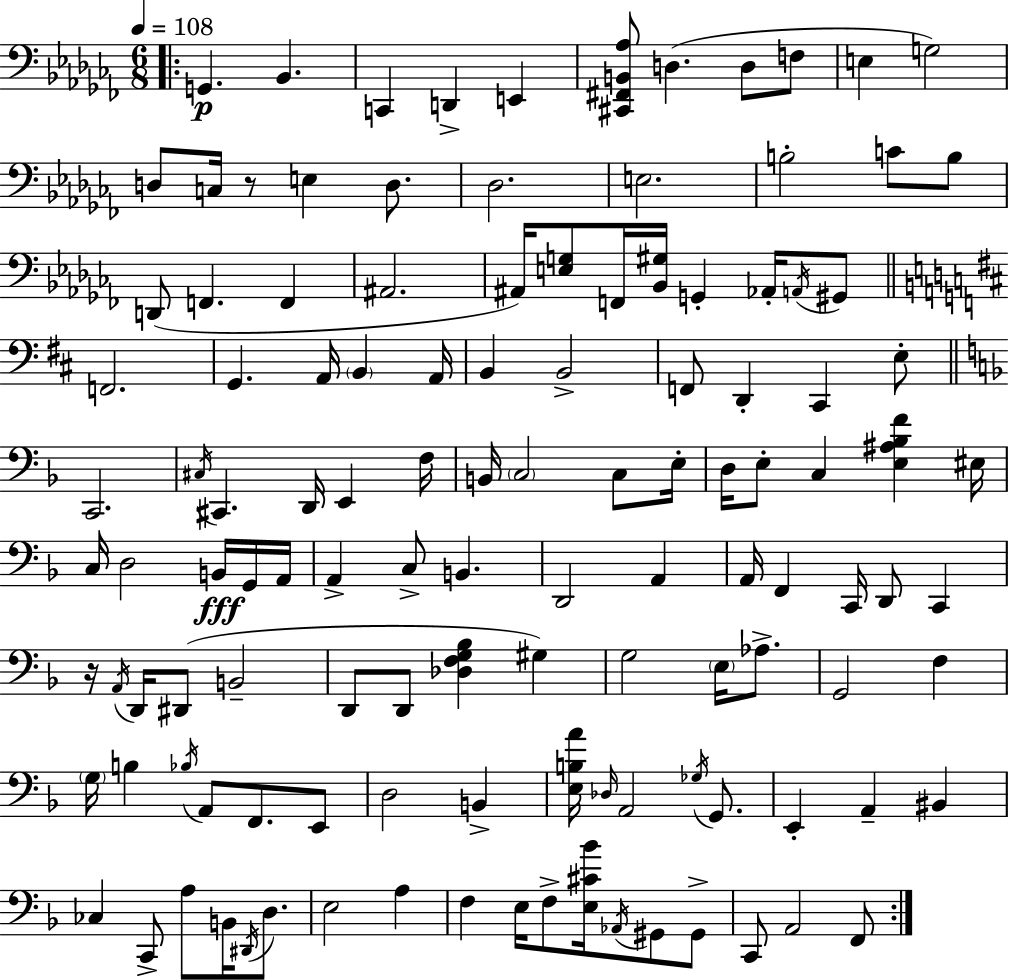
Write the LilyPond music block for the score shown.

{
  \clef bass
  \numericTimeSignature
  \time 6/8
  \key aes \minor
  \tempo 4 = 108
  \repeat volta 2 { \bar ".|:" g,4.\p bes,4. | c,4 d,4-> e,4 | <cis, fis, b, aes>8 d4.( d8 f8 | e4 g2) | \break d8 c16 r8 e4 d8. | des2. | e2. | b2-. c'8 b8 | \break d,8( f,4. f,4 | ais,2. | ais,16) <e g>8 f,16 <bes, gis>16 g,4-. aes,16-. \acciaccatura { a,16 } gis,8 | \bar "||" \break \key b \minor f,2. | g,4. a,16 \parenthesize b,4 a,16 | b,4 b,2-> | f,8 d,4-. cis,4 e8-. | \break \bar "||" \break \key f \major c,2. | \acciaccatura { cis16 } cis,4. d,16 e,4 f16 | b,16 \parenthesize c2 c8 e16-. | d16 e8-. c4 <e ais bes f'>4 eis16 | \break c16 d2 b,16\fff g,16 a,16 | a,4-> c8-> b,4. | d,2 a,4 | a,16 f,4 c,16 d,8 c,4 | \break r16 \acciaccatura { a,16 } d,16 dis,8( b,2-- | d,8 d,8 <des f g bes>4 gis4) | g2 \parenthesize e16 aes8.-> | g,2 f4 | \break \parenthesize g16 b4 \acciaccatura { bes16 } a,8 f,8. e,8 | d2 b,4-> | <e b a'>16 \grace { des16 } a,2 \acciaccatura { ges16 } g,8. | e,4-. a,4-- bis,4 | \break ces4 c,8-> a8 b,16 \acciaccatura { dis,16 } d8. | e2 a4 | f4 e16 f8-> <e cis' bes'>16 \acciaccatura { aes,16 } gis,8 gis,8-> | c,8 a,2 f,8 | \break }
}